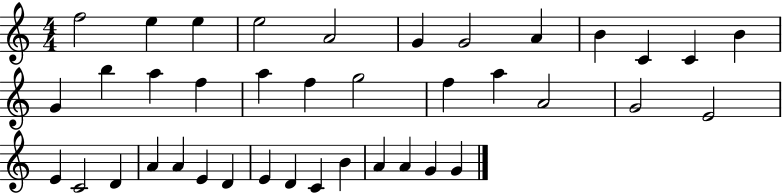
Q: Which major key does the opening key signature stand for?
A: C major